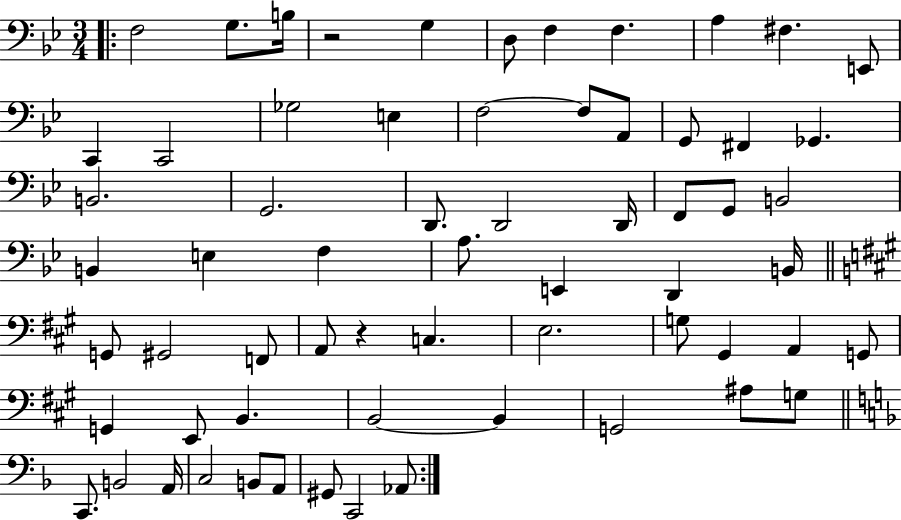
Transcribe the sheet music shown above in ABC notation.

X:1
T:
M:3/4
L:1/8
K:Bb clef=bass
|: F,4 G,3/2 =B,/2 | z4 G,2 | D, F,2 F,3 | A,2 ^F,3 =E,, |
C,,2 C,,4 | _G,4 =E,2 | F,4- F, A,, | G,, ^F,,2 _G,,3 |
=B,,6 | G,,6 | D,,3/2 D,,4 D,,/2 | F,, G,, =B,,4 |
=B,,2 =E,2 F,2 | A,3/2 =E,,2 D,,2 =B,,/2 ||
K:A clef=bass
=G,, ^G,,4 =F,, | A,, z2 =C,3 | E,6 | =G, ^G,,2 A,,2 =G,, |
=G,,2 E,, B,,3 | B,,4- B,,2 | =G,,4 ^A, =G, ||
K:Dm clef=bass
C,,3/2 =B,,4 A,,/2 | C,4 =B,, A,, | ^G,, C,,4 _A,, :|